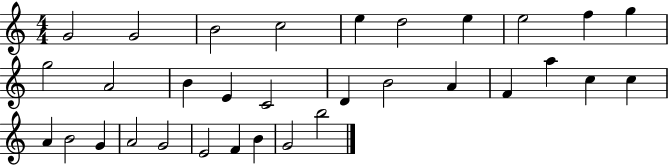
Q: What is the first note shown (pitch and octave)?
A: G4